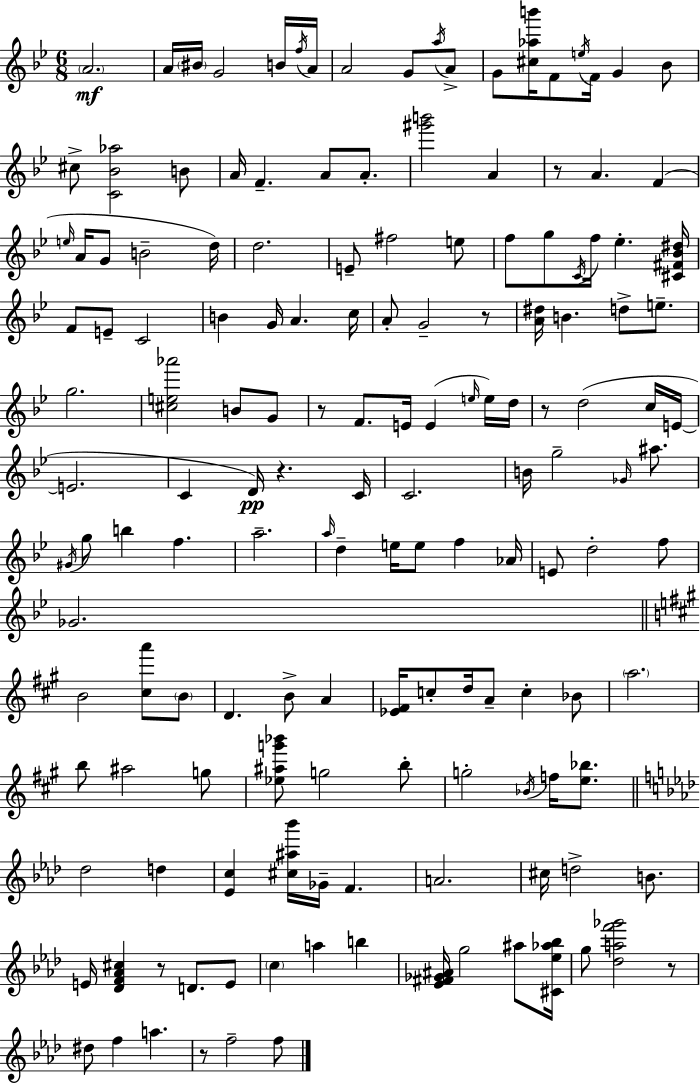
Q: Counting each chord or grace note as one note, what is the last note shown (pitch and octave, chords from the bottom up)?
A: F5